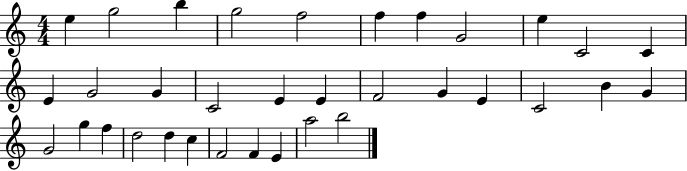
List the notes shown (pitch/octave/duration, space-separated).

E5/q G5/h B5/q G5/h F5/h F5/q F5/q G4/h E5/q C4/h C4/q E4/q G4/h G4/q C4/h E4/q E4/q F4/h G4/q E4/q C4/h B4/q G4/q G4/h G5/q F5/q D5/h D5/q C5/q F4/h F4/q E4/q A5/h B5/h